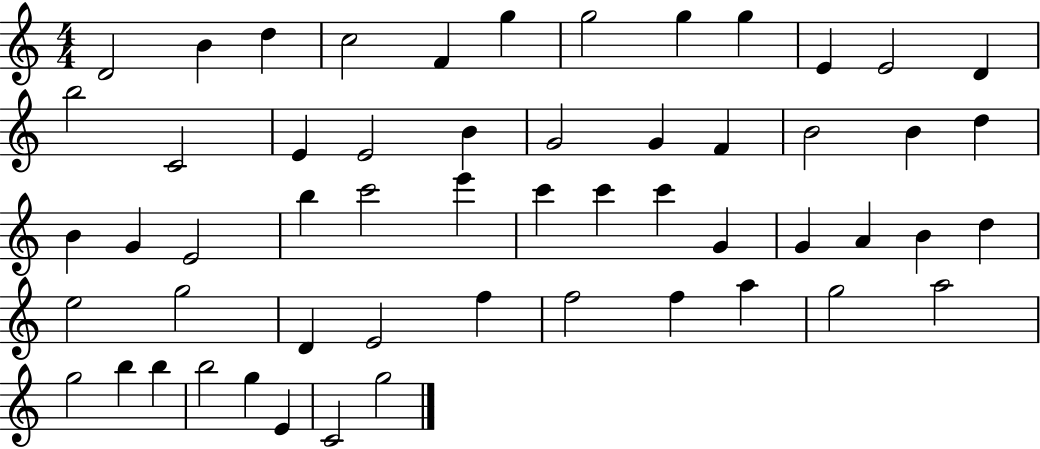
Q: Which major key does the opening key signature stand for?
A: C major